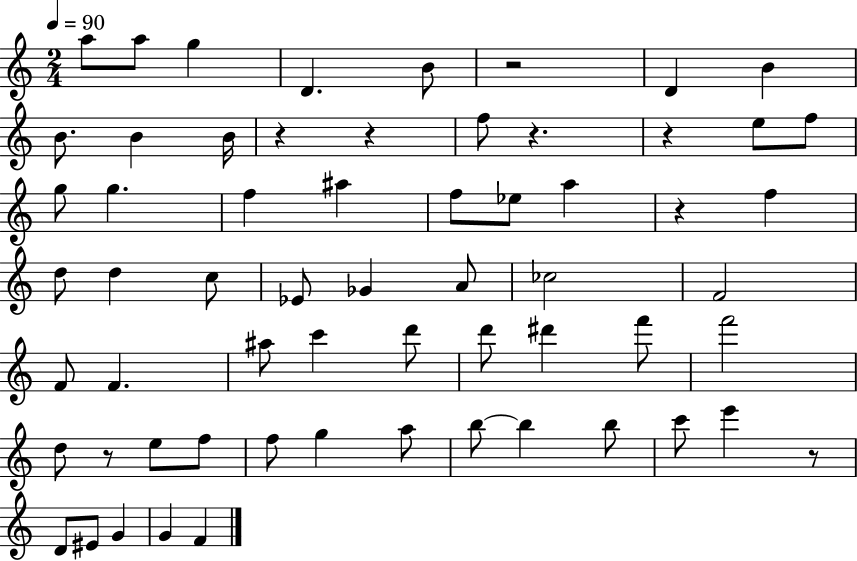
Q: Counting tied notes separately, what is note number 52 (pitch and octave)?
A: G4